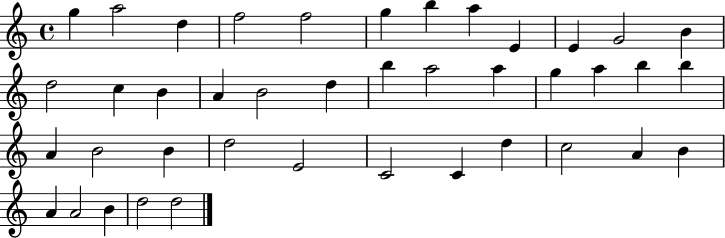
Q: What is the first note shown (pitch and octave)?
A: G5